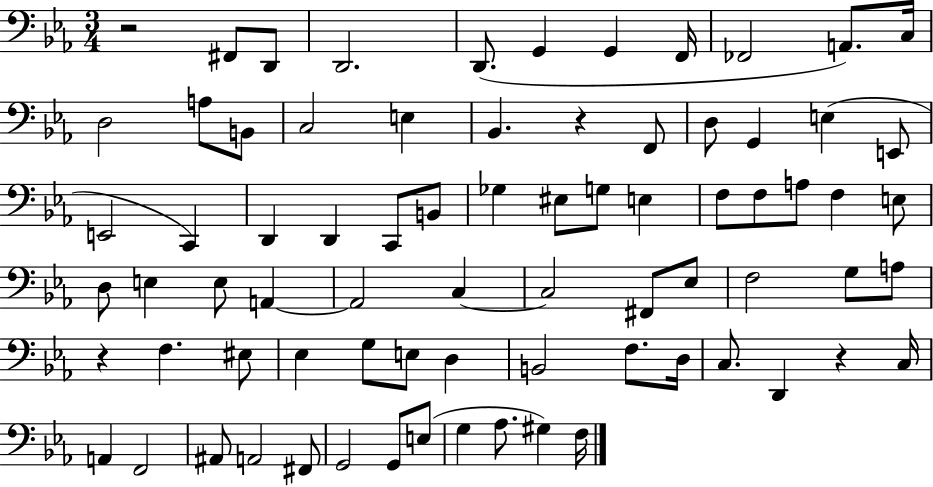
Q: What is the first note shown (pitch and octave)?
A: F#2